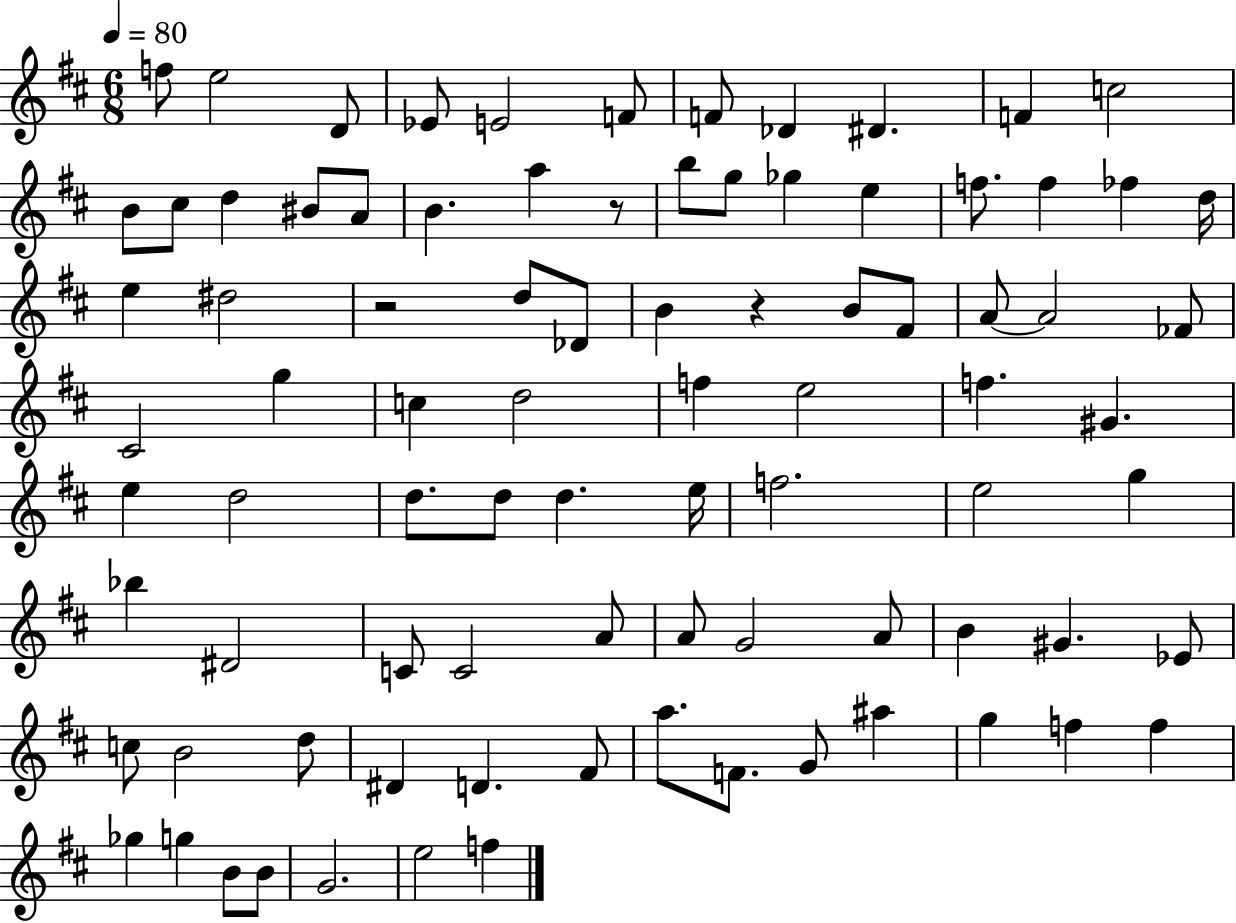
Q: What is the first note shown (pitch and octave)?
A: F5